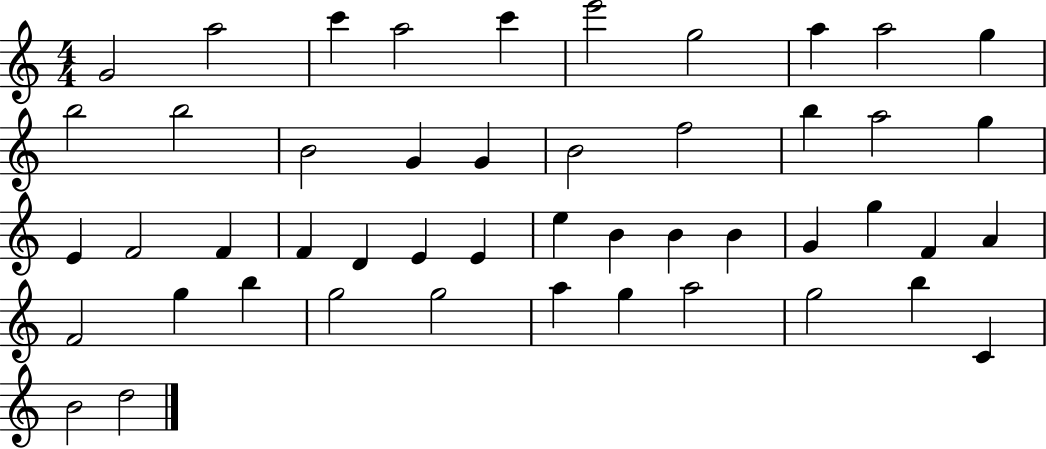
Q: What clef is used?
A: treble